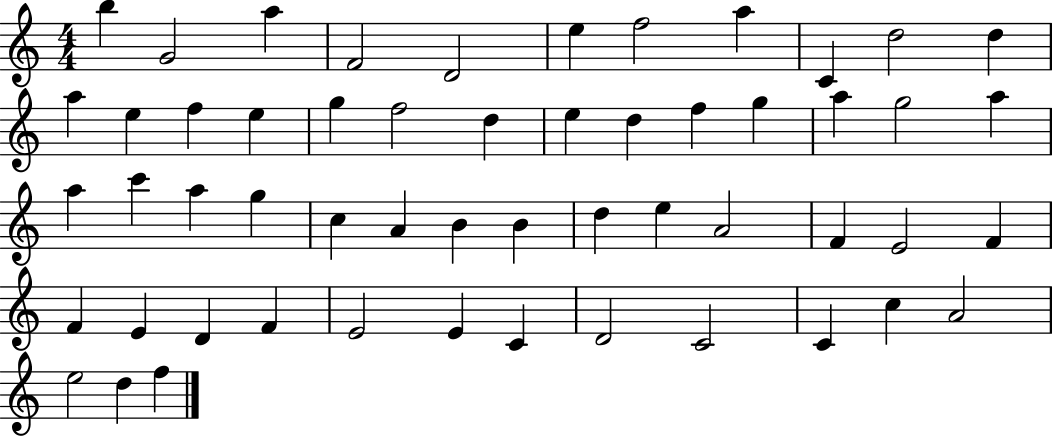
{
  \clef treble
  \numericTimeSignature
  \time 4/4
  \key c \major
  b''4 g'2 a''4 | f'2 d'2 | e''4 f''2 a''4 | c'4 d''2 d''4 | \break a''4 e''4 f''4 e''4 | g''4 f''2 d''4 | e''4 d''4 f''4 g''4 | a''4 g''2 a''4 | \break a''4 c'''4 a''4 g''4 | c''4 a'4 b'4 b'4 | d''4 e''4 a'2 | f'4 e'2 f'4 | \break f'4 e'4 d'4 f'4 | e'2 e'4 c'4 | d'2 c'2 | c'4 c''4 a'2 | \break e''2 d''4 f''4 | \bar "|."
}